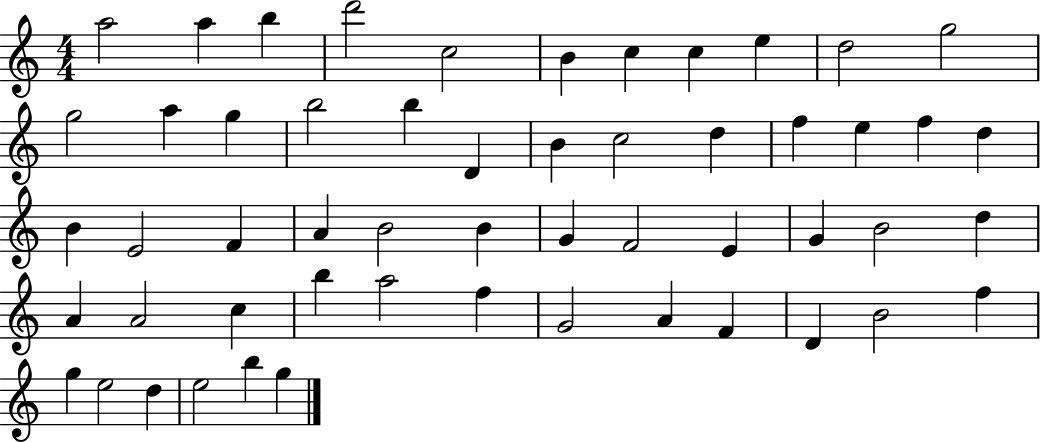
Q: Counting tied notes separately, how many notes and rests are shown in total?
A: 54